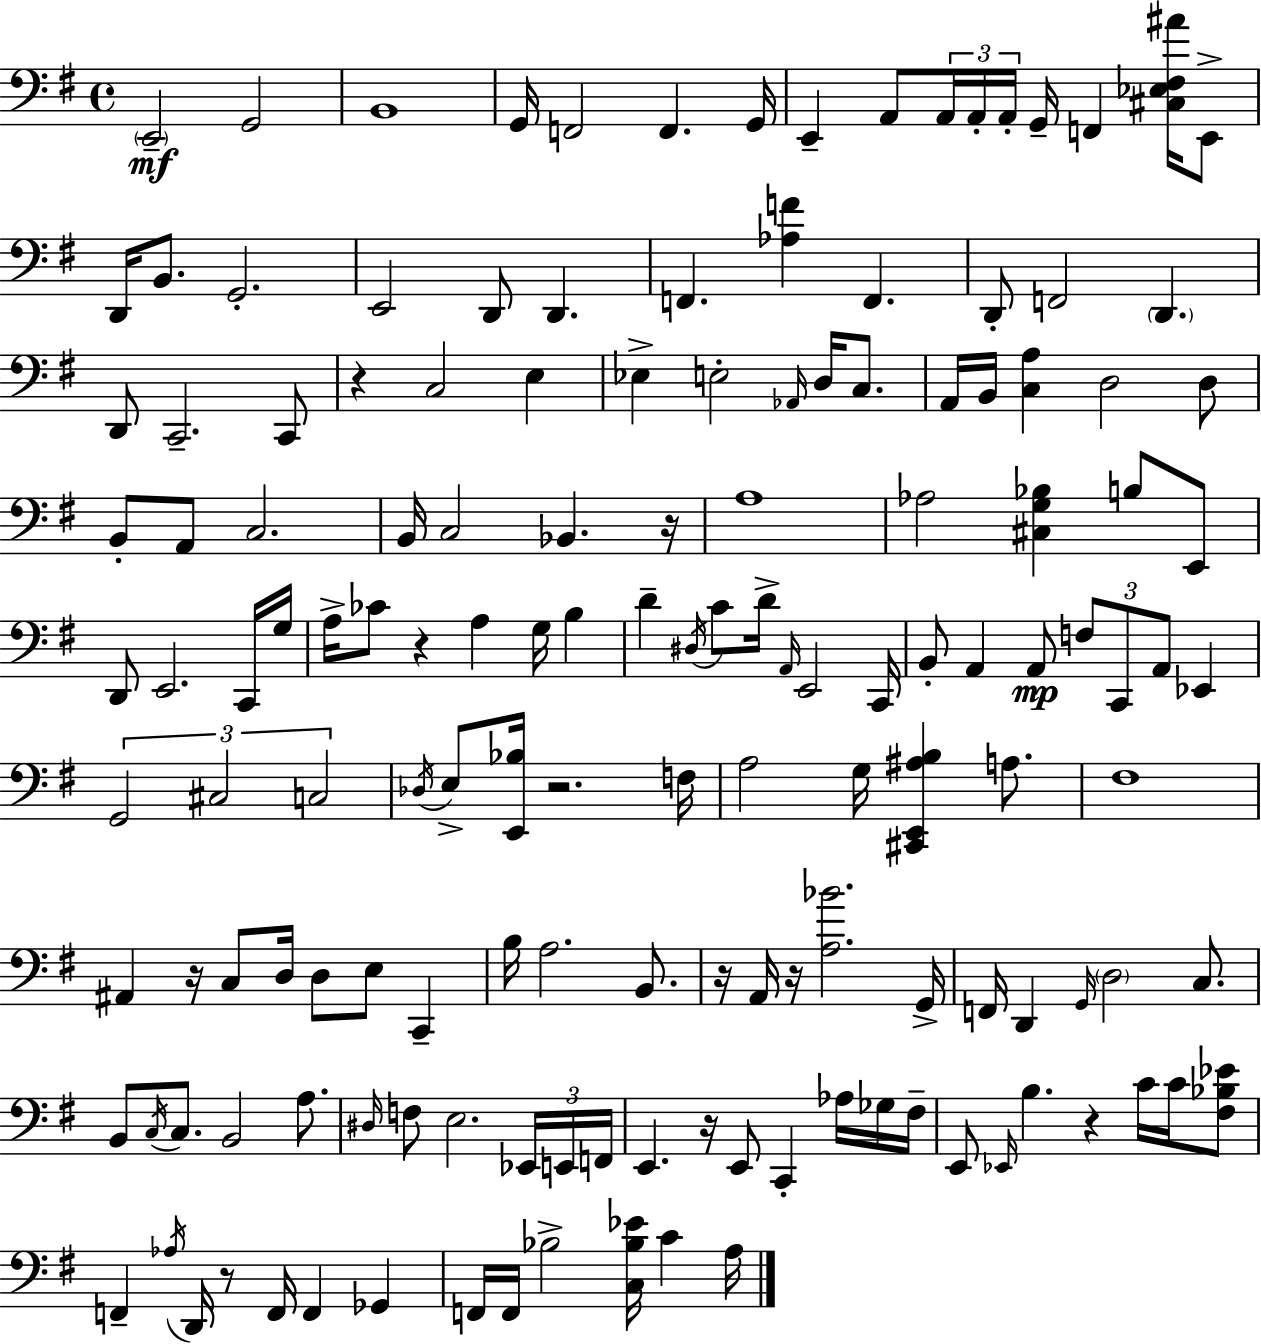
X:1
T:
M:C
L:1/8
K:Em clef=bass
!mf!!tenuto!E,,4 G,,4 | B,,8 | G,,/2 =F,,4 =F,,3 G,,/2 | !tenuto!E,,2 A,, (3A,,/2 .A,,/2 .A,,/2 !tenuto!G,,/2 =F,,2 [^C,_E,^F,^A]/2 !accent!=E,, |
D,,/2 B,,3/2 .G,,6 | E,,4 D,, D,,3 | =F,,3 [_A,=F]2 =F,,3 | .D,, =F,,4 D,,3 |
D,, !tenuto!C,,6 C,, | z2 C,4 E,2 | !accent!_E,2 .=E,4 {_A,,/2} D,/2 C,3/2 | A,,/2 B,,/2 [C,A,]2 D,4 D, |
.B,, A,, C,6 | B,,/2 C,4 _B,,3 z/2 | A,8 | _A,4 [^C,G,_B,]2 =B, E,, |
D,, E,,6 C,,/2 G,/2 | !accent!A,/2 _C z2 A,2 G,/2 B,2 | !tenuto!D2 {/^D,/2} C !accent!=D/2 {A,,/2} E,,4 C,,/2 | .B,, A,,2 !mp!A,, (3=F, C,, A,, _E,,2 |
(3G,,4 ^C,4 =C,4 | {/_D,/2} !accent!E, [E,,_B,]/2 z6 =F,/2 | A,4 G,/2 [^C,,E,,^A,B,]2 =A,3/2 | F,8 |
^A,,2 z/2 C, D,/2 D, E, !tenuto!C,,2 | B,/2 A,6 B,,3/2 | z/2 A,,/2 z/2 [A,_B]6 !accent!G,,/2 | =F,,/2 D,,2 {G,,/2} D,4 C,3/2 |
B,, {/C,/2} C,3/2 B,,4 A,3/2 | {^D,/2} =F, E,6 (3_E,,/2 =E,,/2 =F,,/2 | E,,3 z/2 E,, .C,,2 _A,/2 _G,/2 !tenuto!F,/2 | E,, {_E,,/2} B,3 z2 C/2 C/2 [F,_B,_E] |
!tenuto!=F,,2 {/_A,/2} D,,/2 z =F,,/2 =F,,2 _G,,2 | =F,,/2 =F,,/2 !accent!_B,4 [C,_B,_E]/2 C2 A,/2 |]